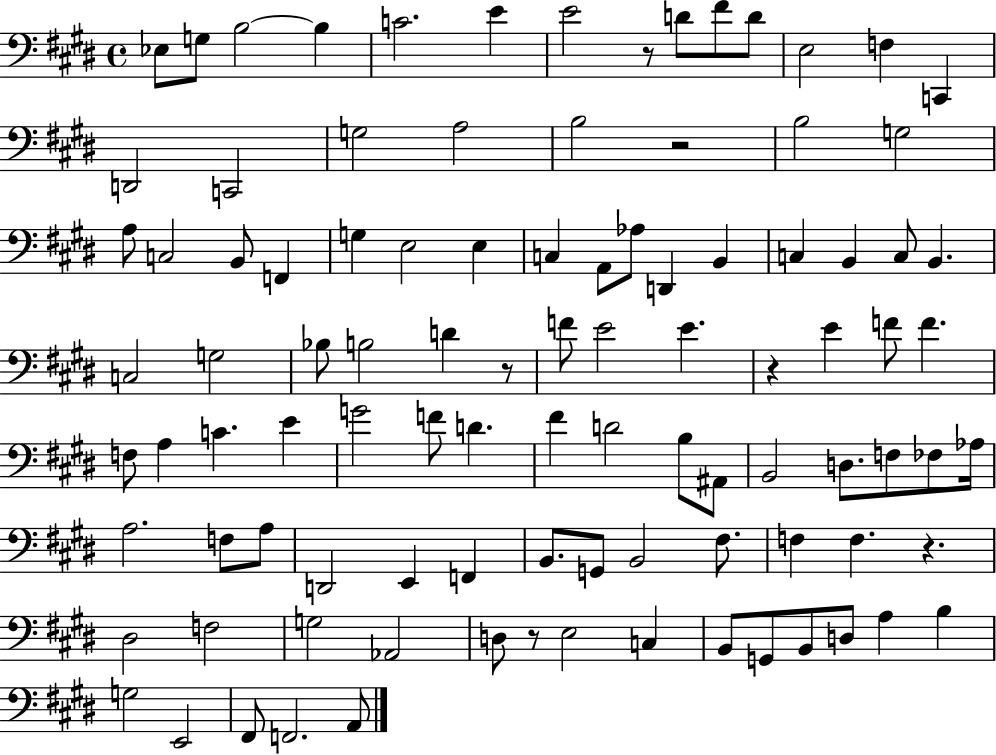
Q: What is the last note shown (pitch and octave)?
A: A2